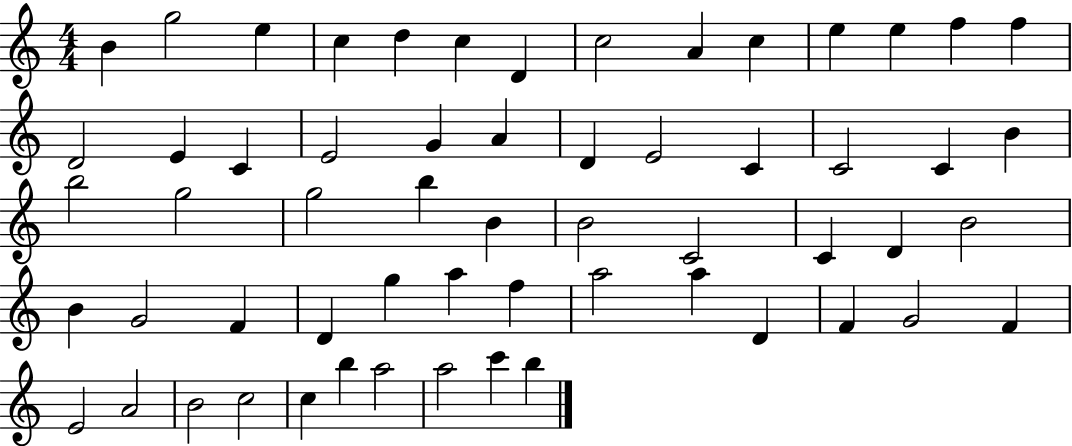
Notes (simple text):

B4/q G5/h E5/q C5/q D5/q C5/q D4/q C5/h A4/q C5/q E5/q E5/q F5/q F5/q D4/h E4/q C4/q E4/h G4/q A4/q D4/q E4/h C4/q C4/h C4/q B4/q B5/h G5/h G5/h B5/q B4/q B4/h C4/h C4/q D4/q B4/h B4/q G4/h F4/q D4/q G5/q A5/q F5/q A5/h A5/q D4/q F4/q G4/h F4/q E4/h A4/h B4/h C5/h C5/q B5/q A5/h A5/h C6/q B5/q